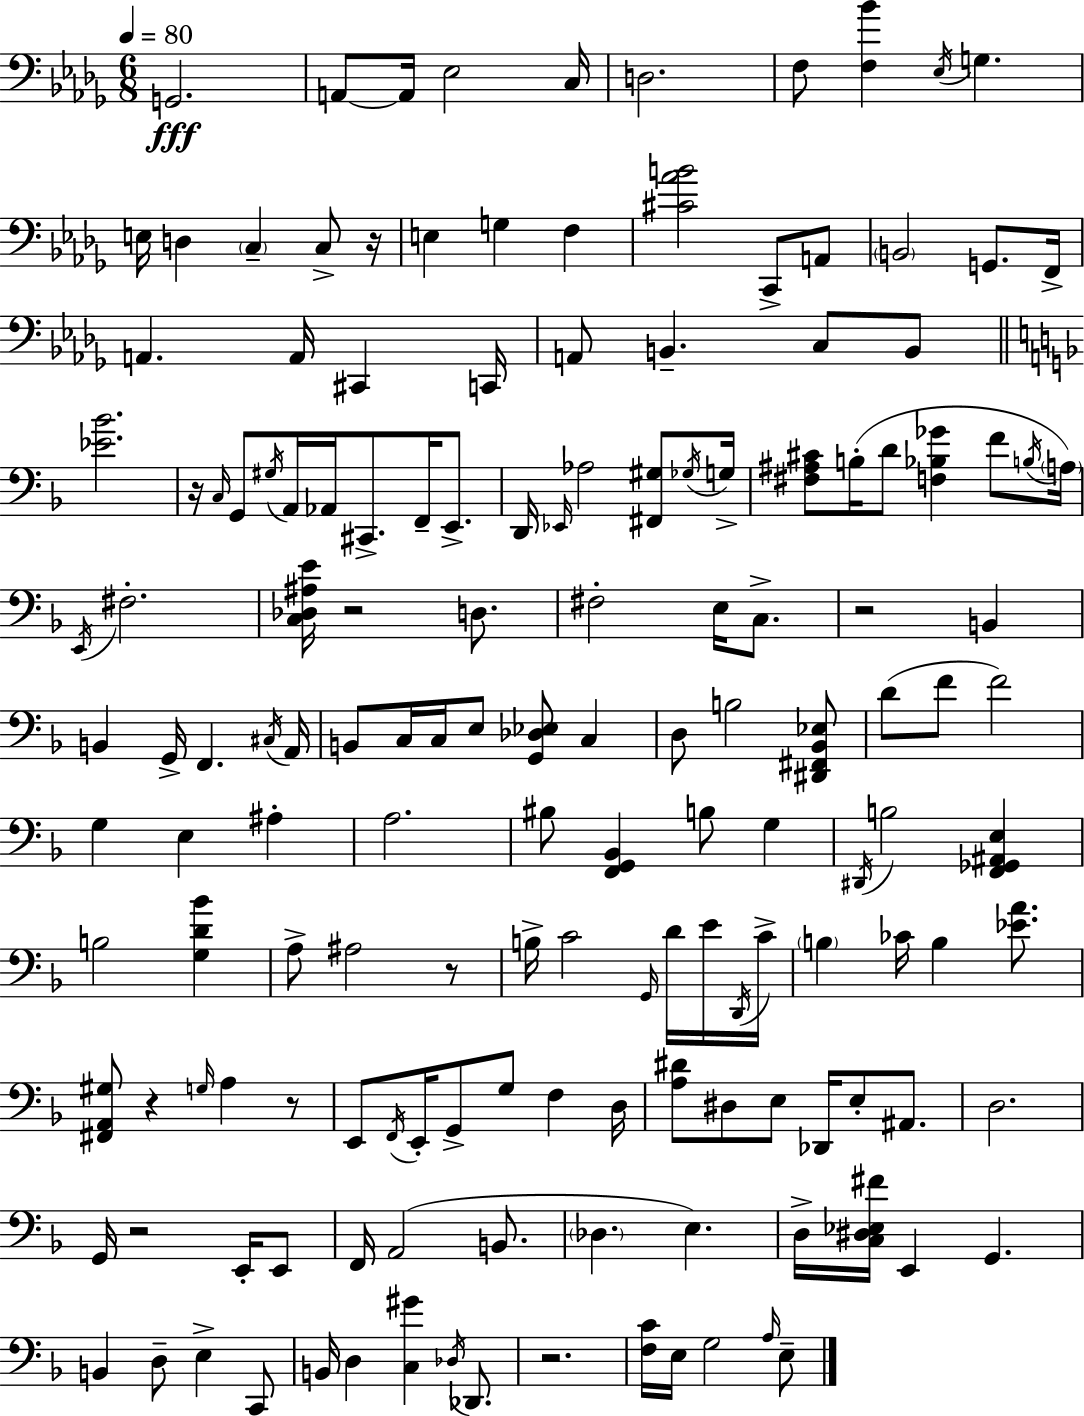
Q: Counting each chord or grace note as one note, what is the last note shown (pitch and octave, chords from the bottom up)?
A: E3